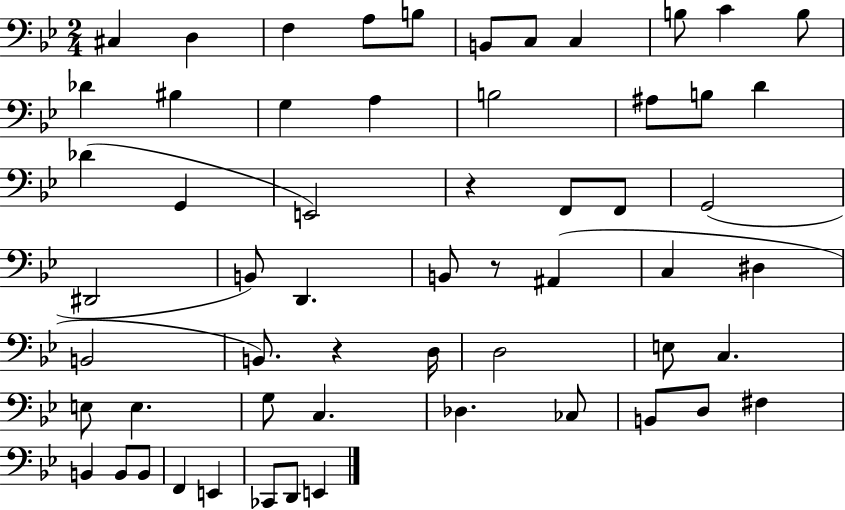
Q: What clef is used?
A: bass